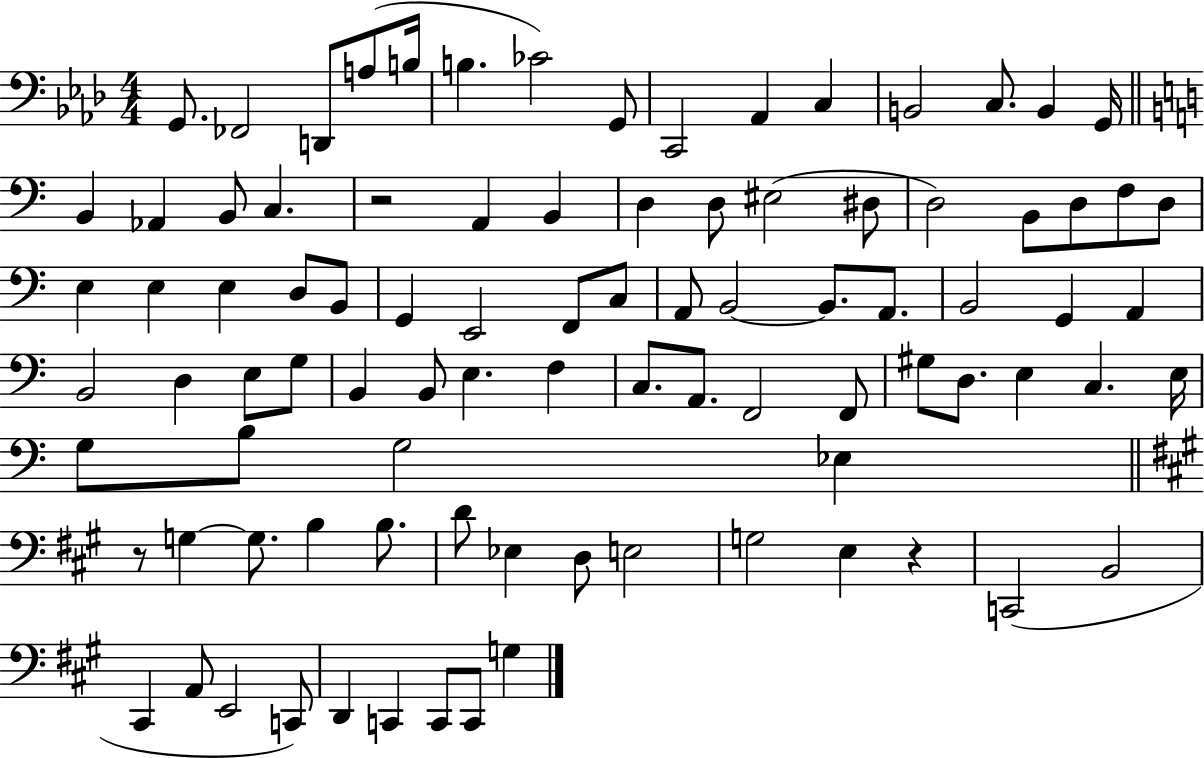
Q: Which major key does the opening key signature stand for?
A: Ab major